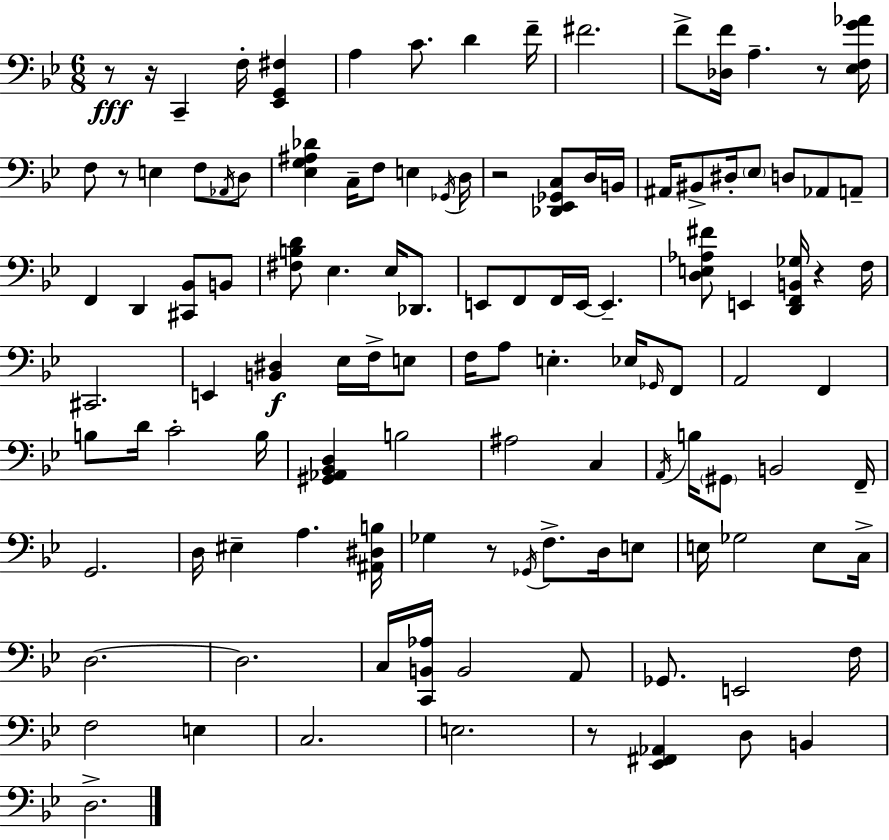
R/e R/s C2/q F3/s [Eb2,G2,F#3]/q A3/q C4/e. D4/q F4/s F#4/h. F4/e [Db3,F4]/s A3/q. R/e [Eb3,F3,G4,Ab4]/s F3/e R/e E3/q F3/e {Ab2/s} D3/e [Eb3,G3,A#3,Db4]/q C3/s F3/e E3/q {Gb2/s} D3/s R/h [Db2,Eb2,Gb2,C3]/e D3/s B2/s A#2/s B#2/e D#3/s Eb3/e D3/e Ab2/e A2/e F2/q D2/q [C#2,Bb2]/e B2/e [F#3,B3,D4]/e Eb3/q. Eb3/s Db2/e. E2/e F2/e F2/s E2/s E2/q. [D3,E3,Ab3,F#4]/e E2/q [D2,F2,B2,Gb3]/s R/q F3/s C#2/h. E2/q [B2,D#3]/q Eb3/s F3/s E3/e F3/s A3/e E3/q. Eb3/s {Gb2/s} F2/e A2/h F2/q B3/e D4/s C4/h B3/s [G#2,Ab2,Bb2,D3]/q B3/h A#3/h C3/q {A2/s} B3/s G#2/e B2/h F2/s G2/h. D3/s E#3/q A3/q. [A#2,D#3,B3]/s Gb3/q R/e {Gb2/s} F3/e. D3/s E3/e E3/s Gb3/h E3/e C3/s D3/h. D3/h. C3/s [C2,B2,Ab3]/s B2/h A2/e Gb2/e. E2/h F3/s F3/h E3/q C3/h. E3/h. R/e [Eb2,F#2,Ab2]/q D3/e B2/q D3/h.